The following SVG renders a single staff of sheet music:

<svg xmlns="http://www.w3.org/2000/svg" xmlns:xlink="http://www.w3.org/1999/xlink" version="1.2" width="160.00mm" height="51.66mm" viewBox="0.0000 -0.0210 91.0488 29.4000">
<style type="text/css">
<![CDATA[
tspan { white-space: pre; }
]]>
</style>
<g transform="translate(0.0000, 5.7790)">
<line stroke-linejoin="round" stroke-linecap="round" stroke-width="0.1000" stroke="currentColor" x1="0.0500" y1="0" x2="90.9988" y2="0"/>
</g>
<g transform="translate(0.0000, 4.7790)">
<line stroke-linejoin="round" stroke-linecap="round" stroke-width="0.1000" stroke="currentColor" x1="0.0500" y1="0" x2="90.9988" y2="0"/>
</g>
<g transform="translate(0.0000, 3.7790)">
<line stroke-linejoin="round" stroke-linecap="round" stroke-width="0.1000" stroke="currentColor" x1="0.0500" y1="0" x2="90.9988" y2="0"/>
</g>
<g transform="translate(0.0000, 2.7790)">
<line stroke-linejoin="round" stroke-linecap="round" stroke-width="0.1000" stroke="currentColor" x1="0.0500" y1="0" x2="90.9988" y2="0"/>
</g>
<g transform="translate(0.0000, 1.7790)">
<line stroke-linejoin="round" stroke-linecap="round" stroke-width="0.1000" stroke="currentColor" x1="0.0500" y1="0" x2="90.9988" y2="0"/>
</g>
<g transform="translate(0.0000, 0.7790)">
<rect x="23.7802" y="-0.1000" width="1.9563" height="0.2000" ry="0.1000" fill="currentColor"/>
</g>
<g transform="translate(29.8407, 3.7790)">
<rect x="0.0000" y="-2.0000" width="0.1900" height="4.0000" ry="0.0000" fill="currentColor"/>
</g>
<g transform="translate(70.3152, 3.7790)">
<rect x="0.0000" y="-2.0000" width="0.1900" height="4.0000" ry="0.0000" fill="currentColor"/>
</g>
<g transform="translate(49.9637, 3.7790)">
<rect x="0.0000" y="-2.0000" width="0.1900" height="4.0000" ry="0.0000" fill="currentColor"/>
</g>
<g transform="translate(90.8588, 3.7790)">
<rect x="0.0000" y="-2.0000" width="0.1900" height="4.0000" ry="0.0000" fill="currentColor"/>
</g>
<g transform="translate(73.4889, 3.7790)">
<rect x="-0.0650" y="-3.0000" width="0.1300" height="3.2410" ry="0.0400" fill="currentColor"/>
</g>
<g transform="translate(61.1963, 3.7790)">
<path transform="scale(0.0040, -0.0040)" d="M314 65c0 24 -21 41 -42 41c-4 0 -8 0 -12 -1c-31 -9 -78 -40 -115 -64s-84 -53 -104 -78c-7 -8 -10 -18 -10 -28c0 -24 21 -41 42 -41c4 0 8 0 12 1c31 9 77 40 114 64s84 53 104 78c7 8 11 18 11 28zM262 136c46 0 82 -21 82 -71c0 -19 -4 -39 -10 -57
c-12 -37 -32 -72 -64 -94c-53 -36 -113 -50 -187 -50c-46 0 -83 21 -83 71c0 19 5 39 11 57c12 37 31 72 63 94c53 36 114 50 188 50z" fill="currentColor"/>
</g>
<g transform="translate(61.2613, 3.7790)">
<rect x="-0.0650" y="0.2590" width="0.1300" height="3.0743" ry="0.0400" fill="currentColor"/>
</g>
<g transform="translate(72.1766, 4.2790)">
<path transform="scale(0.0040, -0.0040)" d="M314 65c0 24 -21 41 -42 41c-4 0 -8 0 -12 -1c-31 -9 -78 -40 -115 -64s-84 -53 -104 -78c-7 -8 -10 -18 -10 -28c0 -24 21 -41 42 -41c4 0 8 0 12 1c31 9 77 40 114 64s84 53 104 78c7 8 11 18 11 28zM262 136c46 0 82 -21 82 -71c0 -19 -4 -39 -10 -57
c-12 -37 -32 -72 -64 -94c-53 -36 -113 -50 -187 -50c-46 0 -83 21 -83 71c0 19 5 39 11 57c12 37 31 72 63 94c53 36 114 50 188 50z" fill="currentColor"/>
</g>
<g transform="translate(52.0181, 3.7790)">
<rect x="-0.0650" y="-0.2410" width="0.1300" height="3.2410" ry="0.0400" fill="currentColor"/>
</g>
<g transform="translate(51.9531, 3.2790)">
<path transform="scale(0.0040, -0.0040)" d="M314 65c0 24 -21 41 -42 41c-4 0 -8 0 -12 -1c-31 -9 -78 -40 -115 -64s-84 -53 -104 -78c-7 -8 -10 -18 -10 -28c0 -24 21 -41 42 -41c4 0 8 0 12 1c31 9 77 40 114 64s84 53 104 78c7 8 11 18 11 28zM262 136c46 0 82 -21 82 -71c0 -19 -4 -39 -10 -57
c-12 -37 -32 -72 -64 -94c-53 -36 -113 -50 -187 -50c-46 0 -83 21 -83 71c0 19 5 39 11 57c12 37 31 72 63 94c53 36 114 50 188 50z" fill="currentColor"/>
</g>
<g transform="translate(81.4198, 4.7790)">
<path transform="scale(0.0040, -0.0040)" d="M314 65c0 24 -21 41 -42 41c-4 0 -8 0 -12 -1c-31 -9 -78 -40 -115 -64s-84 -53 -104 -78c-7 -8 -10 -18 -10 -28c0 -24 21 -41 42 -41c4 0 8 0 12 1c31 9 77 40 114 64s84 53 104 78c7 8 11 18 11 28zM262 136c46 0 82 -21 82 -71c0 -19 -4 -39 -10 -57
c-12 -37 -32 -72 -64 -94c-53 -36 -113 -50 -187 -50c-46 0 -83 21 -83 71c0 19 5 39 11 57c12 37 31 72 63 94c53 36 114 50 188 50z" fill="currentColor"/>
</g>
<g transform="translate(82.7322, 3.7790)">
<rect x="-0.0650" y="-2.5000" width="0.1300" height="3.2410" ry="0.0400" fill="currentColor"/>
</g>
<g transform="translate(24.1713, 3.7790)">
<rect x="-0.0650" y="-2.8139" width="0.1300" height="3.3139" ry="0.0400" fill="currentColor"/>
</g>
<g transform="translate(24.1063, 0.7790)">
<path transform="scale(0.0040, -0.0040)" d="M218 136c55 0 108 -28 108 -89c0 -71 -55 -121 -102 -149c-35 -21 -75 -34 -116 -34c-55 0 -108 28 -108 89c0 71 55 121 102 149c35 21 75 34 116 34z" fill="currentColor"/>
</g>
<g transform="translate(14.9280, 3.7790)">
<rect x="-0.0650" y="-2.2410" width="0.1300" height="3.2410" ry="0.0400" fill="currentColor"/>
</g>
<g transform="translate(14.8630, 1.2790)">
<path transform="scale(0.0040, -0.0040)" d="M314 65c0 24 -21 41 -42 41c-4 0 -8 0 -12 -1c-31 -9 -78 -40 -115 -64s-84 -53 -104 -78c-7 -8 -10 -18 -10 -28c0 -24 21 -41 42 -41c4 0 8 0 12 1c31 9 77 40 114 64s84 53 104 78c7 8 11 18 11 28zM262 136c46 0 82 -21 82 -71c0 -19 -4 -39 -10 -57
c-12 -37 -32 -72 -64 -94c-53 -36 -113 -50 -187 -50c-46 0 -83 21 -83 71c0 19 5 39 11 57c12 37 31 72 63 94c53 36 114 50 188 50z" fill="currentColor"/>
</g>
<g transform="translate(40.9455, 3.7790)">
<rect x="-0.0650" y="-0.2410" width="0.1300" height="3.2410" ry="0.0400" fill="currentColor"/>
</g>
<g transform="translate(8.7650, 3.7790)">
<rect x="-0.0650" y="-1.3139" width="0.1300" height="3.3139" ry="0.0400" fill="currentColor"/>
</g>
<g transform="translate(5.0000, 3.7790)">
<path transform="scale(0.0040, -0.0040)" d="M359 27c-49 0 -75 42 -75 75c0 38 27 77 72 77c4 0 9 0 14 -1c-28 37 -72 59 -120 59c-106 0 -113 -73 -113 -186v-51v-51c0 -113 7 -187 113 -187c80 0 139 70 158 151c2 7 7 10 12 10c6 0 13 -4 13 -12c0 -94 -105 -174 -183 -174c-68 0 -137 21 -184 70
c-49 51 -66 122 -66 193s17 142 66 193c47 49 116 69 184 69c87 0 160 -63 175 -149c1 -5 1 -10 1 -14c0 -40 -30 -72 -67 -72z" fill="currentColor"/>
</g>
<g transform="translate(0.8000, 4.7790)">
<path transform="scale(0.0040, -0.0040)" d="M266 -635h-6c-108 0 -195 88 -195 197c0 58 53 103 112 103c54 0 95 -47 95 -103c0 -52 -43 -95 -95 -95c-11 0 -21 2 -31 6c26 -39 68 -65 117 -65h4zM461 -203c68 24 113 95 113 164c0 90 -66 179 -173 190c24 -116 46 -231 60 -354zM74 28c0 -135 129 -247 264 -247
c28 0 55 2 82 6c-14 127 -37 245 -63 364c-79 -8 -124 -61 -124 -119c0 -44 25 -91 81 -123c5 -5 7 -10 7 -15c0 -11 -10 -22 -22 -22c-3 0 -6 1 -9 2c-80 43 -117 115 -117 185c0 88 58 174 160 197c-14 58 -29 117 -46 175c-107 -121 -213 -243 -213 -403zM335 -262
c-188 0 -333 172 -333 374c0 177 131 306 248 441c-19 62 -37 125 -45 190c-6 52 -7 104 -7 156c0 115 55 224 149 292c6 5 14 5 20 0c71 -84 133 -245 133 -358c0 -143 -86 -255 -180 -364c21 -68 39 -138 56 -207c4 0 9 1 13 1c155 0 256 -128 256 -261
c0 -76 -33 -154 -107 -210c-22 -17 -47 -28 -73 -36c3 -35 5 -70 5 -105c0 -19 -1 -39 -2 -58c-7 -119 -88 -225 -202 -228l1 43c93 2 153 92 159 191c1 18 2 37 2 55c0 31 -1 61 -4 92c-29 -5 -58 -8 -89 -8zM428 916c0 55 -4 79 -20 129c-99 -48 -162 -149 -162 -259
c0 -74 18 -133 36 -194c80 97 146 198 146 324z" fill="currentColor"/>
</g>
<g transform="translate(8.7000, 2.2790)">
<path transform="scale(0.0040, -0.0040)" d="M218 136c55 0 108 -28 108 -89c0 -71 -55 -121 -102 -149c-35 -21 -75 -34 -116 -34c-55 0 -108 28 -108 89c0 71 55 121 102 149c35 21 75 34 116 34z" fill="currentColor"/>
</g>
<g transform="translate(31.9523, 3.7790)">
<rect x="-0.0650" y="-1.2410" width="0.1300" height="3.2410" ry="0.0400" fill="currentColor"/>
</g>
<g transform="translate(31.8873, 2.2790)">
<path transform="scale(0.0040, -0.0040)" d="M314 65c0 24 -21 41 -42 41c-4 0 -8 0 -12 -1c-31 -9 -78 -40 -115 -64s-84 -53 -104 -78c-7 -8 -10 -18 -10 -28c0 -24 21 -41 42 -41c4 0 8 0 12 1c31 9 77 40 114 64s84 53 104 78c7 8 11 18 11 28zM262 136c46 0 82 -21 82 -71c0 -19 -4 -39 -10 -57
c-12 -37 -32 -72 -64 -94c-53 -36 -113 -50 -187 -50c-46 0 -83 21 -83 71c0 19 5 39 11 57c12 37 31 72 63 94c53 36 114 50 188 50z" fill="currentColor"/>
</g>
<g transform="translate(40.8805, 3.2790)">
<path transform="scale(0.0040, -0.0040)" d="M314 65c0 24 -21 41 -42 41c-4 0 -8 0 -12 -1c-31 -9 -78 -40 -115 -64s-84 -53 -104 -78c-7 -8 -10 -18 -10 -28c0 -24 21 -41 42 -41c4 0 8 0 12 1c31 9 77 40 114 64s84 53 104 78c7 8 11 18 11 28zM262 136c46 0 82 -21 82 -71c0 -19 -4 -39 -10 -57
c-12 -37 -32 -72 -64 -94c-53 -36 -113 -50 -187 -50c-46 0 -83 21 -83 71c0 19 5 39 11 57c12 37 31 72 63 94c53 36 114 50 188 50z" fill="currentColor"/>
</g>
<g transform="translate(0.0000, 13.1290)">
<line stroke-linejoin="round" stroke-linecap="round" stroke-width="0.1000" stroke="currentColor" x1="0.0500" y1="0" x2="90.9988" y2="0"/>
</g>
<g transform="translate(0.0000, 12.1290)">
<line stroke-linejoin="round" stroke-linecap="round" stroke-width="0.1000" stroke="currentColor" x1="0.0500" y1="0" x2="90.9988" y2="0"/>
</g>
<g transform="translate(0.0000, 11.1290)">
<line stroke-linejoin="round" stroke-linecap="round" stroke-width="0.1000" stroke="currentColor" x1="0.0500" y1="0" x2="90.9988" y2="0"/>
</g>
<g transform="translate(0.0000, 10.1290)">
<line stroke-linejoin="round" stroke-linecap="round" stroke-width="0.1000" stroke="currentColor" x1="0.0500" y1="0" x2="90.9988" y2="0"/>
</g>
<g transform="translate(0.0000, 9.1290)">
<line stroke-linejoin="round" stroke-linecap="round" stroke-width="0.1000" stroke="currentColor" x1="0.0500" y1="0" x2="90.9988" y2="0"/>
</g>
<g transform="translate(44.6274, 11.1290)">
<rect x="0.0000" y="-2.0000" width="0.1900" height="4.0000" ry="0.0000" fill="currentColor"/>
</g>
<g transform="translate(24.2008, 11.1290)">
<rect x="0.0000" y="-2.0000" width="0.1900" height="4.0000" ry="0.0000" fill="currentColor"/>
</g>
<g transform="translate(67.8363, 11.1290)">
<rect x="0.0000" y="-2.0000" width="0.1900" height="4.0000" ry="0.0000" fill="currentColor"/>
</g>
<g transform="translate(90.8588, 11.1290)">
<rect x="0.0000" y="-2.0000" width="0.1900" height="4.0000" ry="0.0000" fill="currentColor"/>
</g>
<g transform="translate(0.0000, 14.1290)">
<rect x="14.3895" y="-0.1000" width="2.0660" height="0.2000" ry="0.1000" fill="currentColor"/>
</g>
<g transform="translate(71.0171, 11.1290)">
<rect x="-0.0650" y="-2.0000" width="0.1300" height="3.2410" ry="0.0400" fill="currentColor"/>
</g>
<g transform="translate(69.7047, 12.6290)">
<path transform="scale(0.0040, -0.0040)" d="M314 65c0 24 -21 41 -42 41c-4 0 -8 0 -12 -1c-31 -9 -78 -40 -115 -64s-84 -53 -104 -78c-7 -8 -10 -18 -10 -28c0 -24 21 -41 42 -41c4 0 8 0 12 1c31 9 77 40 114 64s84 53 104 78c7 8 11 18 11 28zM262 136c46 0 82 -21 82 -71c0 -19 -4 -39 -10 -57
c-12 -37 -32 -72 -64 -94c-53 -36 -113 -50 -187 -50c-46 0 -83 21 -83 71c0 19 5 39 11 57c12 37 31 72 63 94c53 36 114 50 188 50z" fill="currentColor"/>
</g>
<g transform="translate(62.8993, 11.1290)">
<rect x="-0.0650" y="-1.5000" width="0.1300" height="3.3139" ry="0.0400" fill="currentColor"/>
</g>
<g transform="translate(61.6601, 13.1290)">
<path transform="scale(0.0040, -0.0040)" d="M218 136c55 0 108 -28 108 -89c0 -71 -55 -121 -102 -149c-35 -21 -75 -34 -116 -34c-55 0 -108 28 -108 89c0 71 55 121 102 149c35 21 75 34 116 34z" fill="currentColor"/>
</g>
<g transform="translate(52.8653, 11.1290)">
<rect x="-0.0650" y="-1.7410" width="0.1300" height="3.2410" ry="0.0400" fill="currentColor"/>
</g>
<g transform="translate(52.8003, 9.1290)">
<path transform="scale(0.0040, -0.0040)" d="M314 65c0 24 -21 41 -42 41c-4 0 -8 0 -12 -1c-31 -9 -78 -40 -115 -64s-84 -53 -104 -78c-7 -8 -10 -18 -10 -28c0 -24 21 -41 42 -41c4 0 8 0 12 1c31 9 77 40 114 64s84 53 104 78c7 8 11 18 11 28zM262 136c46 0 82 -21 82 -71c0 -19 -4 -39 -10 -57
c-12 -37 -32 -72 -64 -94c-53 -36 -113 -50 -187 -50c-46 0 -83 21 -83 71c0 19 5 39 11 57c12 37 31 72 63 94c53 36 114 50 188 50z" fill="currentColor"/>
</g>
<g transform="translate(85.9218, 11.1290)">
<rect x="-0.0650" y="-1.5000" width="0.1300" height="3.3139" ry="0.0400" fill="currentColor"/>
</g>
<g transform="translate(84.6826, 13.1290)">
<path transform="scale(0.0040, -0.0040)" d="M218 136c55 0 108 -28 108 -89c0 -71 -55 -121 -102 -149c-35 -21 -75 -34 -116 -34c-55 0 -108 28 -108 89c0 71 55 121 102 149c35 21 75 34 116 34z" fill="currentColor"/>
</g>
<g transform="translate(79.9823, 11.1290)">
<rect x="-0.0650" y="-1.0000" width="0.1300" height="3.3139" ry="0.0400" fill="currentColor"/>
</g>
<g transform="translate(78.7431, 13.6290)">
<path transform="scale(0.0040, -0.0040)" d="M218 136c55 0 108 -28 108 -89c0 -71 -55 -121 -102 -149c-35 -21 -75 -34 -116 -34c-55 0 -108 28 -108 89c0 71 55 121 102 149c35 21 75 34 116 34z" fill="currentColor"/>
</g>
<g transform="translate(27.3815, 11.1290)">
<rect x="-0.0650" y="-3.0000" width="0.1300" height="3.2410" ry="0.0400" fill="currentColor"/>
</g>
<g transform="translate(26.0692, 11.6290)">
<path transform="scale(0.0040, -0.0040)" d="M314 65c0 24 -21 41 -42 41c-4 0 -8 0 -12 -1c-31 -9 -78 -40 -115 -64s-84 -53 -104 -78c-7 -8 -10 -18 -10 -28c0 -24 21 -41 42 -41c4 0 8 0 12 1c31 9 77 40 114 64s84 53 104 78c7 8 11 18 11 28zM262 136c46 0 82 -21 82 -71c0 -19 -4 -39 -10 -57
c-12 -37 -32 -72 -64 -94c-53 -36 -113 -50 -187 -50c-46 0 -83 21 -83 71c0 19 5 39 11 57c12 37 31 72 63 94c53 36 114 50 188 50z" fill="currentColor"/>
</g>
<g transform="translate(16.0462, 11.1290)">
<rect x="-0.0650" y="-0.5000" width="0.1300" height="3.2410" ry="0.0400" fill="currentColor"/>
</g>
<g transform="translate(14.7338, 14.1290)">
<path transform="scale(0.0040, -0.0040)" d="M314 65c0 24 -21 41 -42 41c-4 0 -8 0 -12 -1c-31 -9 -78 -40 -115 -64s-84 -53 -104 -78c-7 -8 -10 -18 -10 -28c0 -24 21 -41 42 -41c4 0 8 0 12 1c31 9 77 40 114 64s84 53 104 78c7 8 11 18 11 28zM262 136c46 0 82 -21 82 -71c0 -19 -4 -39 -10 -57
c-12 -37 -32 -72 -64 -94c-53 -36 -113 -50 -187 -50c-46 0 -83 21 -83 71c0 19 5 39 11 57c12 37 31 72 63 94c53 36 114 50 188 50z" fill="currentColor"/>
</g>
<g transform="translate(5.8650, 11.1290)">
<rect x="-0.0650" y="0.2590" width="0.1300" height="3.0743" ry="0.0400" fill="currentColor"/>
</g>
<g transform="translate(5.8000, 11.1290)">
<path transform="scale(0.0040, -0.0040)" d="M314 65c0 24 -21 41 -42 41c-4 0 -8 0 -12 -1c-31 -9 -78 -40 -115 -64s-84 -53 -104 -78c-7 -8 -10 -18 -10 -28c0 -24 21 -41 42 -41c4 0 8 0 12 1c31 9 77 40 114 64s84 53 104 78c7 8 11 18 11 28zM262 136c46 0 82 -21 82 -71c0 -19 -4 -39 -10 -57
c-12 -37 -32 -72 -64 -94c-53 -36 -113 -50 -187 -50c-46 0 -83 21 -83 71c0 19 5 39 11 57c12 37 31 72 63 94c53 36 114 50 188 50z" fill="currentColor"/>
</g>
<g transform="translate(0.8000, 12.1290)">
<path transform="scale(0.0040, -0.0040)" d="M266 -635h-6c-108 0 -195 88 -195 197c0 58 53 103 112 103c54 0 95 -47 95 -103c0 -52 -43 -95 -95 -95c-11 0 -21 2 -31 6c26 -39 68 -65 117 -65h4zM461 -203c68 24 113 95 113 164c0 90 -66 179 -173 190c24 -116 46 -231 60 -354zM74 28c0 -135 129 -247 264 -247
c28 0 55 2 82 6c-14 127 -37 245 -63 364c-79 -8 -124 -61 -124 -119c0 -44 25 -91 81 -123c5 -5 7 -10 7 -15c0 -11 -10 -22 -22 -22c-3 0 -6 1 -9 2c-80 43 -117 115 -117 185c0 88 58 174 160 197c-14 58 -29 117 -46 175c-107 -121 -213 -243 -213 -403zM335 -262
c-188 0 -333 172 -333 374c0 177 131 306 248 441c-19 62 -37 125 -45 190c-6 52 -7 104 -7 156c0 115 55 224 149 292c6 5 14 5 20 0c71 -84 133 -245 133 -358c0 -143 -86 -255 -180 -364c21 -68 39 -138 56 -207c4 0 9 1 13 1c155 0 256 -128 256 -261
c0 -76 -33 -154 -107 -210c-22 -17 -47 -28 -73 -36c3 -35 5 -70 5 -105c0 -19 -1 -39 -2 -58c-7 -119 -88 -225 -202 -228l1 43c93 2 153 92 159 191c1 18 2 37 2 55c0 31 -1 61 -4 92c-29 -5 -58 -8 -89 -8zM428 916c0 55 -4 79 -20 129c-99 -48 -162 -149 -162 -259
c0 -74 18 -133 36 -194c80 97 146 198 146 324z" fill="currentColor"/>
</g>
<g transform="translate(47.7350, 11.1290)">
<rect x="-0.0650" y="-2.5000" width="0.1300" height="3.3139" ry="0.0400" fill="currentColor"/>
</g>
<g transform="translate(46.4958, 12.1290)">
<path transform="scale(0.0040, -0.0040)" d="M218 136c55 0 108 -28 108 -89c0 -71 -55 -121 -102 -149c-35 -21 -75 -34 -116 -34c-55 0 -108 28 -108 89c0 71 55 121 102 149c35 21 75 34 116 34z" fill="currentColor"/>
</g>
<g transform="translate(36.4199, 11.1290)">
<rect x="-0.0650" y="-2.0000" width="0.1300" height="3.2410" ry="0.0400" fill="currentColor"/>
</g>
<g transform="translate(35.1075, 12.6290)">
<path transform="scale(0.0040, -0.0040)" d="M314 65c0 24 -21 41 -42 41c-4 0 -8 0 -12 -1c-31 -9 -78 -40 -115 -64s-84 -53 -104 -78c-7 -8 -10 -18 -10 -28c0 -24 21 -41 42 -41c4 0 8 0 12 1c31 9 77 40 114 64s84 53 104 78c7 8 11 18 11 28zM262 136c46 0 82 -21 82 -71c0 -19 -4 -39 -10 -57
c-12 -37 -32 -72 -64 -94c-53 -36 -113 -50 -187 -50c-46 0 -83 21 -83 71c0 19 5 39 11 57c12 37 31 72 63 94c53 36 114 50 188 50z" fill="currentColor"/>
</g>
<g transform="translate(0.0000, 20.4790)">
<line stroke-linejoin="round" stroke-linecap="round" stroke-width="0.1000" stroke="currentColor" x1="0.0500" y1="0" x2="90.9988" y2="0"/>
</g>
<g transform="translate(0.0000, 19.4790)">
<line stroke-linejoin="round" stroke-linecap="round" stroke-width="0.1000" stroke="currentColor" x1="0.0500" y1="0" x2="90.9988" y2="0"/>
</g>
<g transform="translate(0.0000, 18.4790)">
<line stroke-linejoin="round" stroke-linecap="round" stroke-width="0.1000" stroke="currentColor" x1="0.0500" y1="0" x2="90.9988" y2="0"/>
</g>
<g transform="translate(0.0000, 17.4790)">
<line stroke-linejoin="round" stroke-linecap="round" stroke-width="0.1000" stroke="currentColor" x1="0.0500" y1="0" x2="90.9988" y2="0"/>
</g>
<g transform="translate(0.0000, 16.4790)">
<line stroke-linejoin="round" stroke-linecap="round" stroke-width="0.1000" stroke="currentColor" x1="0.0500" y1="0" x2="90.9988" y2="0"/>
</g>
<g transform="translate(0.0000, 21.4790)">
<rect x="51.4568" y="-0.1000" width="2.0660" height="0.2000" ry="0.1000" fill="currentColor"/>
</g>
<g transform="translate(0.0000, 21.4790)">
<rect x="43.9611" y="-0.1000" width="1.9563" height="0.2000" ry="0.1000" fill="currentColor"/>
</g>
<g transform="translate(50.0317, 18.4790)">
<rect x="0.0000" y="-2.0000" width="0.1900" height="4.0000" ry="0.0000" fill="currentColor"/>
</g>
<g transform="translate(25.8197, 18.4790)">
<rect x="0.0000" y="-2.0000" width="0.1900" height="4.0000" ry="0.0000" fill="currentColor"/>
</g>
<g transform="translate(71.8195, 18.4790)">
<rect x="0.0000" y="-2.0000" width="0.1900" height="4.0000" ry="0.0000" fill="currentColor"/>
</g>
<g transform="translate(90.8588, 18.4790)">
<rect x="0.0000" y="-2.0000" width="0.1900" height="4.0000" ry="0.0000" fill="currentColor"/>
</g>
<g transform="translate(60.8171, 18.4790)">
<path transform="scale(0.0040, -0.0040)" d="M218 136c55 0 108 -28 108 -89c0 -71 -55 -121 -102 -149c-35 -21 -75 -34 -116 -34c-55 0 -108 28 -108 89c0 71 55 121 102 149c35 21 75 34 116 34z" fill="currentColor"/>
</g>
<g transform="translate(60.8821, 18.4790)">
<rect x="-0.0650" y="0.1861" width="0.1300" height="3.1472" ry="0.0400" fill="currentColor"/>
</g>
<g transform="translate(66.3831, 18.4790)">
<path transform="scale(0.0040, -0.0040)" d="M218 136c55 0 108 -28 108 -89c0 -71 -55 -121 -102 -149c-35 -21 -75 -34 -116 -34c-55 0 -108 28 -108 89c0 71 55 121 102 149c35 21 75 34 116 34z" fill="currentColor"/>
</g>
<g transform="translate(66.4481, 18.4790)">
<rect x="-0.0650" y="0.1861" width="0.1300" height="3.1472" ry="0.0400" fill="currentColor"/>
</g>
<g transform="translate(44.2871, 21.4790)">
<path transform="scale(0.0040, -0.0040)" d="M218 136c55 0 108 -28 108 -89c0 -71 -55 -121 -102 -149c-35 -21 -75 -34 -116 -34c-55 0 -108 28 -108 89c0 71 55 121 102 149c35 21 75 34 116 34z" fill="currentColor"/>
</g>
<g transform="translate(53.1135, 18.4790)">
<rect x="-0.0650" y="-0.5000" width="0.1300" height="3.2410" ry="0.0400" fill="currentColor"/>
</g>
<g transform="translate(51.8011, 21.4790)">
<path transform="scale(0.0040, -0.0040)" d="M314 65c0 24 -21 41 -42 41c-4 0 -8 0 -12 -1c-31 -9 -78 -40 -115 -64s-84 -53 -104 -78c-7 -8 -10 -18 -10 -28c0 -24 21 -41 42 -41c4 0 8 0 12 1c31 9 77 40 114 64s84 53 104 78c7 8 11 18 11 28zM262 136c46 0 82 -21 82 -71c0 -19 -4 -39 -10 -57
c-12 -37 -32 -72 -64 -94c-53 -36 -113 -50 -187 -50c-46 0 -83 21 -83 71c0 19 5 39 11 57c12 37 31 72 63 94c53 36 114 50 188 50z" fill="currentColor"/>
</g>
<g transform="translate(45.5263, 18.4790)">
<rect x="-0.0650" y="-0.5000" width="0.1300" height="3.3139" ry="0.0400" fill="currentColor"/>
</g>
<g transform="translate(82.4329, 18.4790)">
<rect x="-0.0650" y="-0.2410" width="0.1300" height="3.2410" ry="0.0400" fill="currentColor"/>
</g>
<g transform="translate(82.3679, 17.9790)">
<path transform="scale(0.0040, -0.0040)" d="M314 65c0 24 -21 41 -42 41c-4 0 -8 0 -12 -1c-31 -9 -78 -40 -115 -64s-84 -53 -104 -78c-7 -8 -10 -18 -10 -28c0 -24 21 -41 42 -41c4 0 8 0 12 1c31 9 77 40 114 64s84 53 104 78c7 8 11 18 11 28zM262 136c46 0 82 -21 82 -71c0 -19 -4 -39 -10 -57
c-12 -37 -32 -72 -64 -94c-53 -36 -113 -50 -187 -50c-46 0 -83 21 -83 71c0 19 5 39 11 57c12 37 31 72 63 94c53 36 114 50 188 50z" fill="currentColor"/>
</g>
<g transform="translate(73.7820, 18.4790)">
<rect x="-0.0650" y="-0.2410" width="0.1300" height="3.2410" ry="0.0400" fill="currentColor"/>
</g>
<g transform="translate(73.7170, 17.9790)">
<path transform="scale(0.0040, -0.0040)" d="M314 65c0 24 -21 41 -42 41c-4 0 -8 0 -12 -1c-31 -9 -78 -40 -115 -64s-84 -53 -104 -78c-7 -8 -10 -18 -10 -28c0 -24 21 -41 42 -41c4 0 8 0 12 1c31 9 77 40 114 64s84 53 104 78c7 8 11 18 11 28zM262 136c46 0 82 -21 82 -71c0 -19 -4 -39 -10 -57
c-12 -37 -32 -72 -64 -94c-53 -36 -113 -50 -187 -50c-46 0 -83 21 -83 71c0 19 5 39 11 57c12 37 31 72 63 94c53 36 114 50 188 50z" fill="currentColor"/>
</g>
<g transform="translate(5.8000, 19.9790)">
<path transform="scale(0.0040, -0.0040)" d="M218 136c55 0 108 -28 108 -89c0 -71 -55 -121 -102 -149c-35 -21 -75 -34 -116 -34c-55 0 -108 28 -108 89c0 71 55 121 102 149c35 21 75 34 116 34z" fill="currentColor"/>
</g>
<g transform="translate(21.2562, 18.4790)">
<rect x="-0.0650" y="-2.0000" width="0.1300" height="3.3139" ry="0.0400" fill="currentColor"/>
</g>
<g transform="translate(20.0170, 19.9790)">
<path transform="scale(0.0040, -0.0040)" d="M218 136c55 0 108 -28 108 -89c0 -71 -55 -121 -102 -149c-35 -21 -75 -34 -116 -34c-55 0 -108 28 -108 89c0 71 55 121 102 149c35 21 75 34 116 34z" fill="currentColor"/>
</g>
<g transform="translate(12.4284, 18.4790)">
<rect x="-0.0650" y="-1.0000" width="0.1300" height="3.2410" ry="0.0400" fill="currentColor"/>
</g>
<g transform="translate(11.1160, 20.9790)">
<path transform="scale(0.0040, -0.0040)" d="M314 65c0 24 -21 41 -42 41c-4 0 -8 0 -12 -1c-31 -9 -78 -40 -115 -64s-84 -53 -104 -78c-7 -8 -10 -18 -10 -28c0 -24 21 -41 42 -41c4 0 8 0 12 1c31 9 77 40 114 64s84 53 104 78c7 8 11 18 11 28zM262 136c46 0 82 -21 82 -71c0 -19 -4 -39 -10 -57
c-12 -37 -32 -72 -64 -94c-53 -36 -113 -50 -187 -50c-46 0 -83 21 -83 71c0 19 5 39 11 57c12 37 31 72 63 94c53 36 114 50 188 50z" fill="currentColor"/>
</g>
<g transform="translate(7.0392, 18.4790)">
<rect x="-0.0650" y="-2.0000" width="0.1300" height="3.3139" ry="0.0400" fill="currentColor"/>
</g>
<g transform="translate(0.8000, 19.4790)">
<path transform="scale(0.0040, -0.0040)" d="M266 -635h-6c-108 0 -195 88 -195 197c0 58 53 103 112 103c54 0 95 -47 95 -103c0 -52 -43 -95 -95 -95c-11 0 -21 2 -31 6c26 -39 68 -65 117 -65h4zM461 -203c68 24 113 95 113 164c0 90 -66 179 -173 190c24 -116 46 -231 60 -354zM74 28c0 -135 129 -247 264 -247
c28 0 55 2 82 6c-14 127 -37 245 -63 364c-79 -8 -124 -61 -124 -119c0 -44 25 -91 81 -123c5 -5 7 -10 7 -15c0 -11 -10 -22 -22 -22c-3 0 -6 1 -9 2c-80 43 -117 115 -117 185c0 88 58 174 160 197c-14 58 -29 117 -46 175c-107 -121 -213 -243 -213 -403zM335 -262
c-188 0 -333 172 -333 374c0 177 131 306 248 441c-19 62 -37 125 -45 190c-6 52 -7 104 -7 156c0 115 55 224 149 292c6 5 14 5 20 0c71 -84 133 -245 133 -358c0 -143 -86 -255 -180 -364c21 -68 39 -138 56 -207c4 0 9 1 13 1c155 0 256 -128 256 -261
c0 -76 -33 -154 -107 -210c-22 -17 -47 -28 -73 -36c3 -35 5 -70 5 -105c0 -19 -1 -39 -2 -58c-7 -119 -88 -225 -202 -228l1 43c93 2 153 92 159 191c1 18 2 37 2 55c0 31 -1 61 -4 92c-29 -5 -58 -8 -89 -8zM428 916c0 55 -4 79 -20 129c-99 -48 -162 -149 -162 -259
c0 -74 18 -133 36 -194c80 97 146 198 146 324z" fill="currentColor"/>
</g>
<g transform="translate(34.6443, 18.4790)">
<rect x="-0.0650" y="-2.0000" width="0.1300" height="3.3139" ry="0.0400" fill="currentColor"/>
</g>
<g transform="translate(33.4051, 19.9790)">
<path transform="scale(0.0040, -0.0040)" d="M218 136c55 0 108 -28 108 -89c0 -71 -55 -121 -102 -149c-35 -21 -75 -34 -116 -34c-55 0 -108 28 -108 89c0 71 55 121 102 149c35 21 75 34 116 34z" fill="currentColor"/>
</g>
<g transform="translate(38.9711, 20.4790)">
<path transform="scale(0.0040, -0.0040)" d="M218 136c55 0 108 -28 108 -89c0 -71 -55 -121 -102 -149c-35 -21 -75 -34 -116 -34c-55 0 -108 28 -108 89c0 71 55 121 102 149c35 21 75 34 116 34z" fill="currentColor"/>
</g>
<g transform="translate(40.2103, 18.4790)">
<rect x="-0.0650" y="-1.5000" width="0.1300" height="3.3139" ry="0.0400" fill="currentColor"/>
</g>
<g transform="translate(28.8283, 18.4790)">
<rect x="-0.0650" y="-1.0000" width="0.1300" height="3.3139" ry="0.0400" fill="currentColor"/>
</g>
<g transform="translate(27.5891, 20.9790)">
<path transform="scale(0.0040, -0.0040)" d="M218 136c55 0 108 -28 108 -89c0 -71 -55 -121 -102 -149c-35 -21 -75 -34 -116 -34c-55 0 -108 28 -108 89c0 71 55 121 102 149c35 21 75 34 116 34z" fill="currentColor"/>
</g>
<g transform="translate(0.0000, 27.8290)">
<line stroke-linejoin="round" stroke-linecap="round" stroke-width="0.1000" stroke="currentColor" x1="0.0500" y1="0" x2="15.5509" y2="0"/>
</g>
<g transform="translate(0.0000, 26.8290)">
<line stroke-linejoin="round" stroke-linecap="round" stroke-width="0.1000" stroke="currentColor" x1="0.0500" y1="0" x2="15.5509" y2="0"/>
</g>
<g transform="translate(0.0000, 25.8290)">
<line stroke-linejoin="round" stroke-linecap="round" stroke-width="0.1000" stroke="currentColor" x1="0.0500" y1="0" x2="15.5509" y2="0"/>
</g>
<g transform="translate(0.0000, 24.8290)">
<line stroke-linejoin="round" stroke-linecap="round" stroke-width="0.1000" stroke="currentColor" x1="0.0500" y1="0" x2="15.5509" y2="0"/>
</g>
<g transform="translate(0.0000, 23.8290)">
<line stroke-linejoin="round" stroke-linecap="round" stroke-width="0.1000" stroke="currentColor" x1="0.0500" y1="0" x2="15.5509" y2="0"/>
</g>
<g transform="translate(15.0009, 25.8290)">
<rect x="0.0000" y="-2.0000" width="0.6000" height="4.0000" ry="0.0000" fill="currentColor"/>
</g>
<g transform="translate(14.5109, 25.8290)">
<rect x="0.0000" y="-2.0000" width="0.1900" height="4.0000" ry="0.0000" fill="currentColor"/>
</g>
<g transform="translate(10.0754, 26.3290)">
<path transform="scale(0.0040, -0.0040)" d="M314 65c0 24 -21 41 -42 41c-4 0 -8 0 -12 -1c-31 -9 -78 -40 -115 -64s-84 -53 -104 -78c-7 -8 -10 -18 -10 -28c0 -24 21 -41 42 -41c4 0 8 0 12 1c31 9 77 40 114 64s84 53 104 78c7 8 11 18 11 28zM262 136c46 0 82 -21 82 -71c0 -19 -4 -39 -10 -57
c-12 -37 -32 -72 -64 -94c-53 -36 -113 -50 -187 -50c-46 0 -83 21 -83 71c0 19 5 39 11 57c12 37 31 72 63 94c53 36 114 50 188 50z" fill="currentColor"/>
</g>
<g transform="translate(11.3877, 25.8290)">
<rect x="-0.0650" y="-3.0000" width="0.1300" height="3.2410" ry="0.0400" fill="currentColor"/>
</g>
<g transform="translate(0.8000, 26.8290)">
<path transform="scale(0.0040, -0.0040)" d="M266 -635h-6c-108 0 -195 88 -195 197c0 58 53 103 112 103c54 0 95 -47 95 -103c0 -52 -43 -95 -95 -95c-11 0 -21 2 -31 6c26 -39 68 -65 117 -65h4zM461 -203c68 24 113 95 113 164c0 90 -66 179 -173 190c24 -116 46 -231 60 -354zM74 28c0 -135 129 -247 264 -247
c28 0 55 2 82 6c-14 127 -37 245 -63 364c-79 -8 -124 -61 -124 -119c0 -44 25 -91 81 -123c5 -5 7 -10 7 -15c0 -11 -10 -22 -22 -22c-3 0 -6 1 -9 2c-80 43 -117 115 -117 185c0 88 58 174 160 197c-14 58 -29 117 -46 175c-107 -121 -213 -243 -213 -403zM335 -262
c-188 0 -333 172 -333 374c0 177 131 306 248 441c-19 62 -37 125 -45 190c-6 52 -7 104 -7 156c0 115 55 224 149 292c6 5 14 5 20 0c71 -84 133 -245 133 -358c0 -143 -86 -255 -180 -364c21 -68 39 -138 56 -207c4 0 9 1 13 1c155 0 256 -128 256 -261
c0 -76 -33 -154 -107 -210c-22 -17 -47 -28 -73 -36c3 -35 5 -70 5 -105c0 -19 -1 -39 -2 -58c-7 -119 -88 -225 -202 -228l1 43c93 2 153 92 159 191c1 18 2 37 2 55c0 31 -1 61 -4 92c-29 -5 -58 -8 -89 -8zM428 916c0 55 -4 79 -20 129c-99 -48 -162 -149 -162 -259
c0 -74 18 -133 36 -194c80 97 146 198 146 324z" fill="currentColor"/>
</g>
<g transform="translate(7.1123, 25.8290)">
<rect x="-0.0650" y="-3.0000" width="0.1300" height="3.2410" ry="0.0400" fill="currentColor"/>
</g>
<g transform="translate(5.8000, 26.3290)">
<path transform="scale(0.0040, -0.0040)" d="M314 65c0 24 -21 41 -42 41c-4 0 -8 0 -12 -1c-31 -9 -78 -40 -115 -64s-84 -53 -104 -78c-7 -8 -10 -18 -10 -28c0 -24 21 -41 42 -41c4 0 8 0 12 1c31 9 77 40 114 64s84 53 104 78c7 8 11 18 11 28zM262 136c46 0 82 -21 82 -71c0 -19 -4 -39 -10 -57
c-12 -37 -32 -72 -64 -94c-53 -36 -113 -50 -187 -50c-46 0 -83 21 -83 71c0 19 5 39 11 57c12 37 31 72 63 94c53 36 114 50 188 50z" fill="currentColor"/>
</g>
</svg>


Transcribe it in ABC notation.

X:1
T:
M:C
L:1/8
K:C
e2 g4 a2 | e4 c4 | c4 B4 | A4 G4 |
B4 C4 | A4 F4 | G2 f4 E2 | F4 D2 E2 |
F2 D4 F2 | D2 F2 E2 C2 | C4 B2 B2 | c4 c4 |
A4 A4 |]